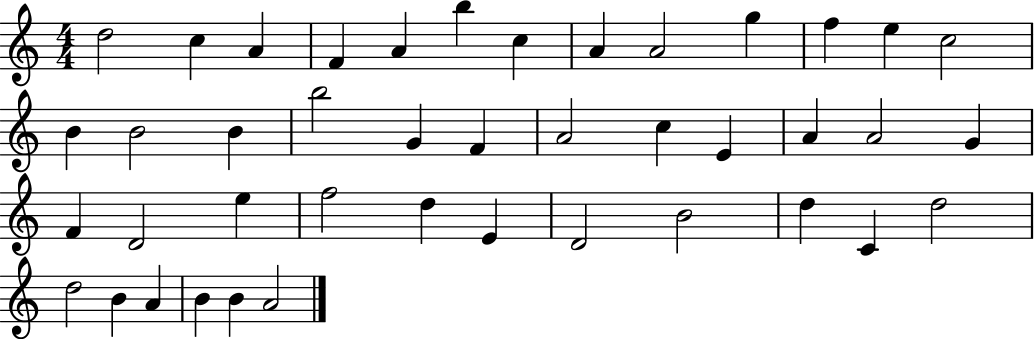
{
  \clef treble
  \numericTimeSignature
  \time 4/4
  \key c \major
  d''2 c''4 a'4 | f'4 a'4 b''4 c''4 | a'4 a'2 g''4 | f''4 e''4 c''2 | \break b'4 b'2 b'4 | b''2 g'4 f'4 | a'2 c''4 e'4 | a'4 a'2 g'4 | \break f'4 d'2 e''4 | f''2 d''4 e'4 | d'2 b'2 | d''4 c'4 d''2 | \break d''2 b'4 a'4 | b'4 b'4 a'2 | \bar "|."
}